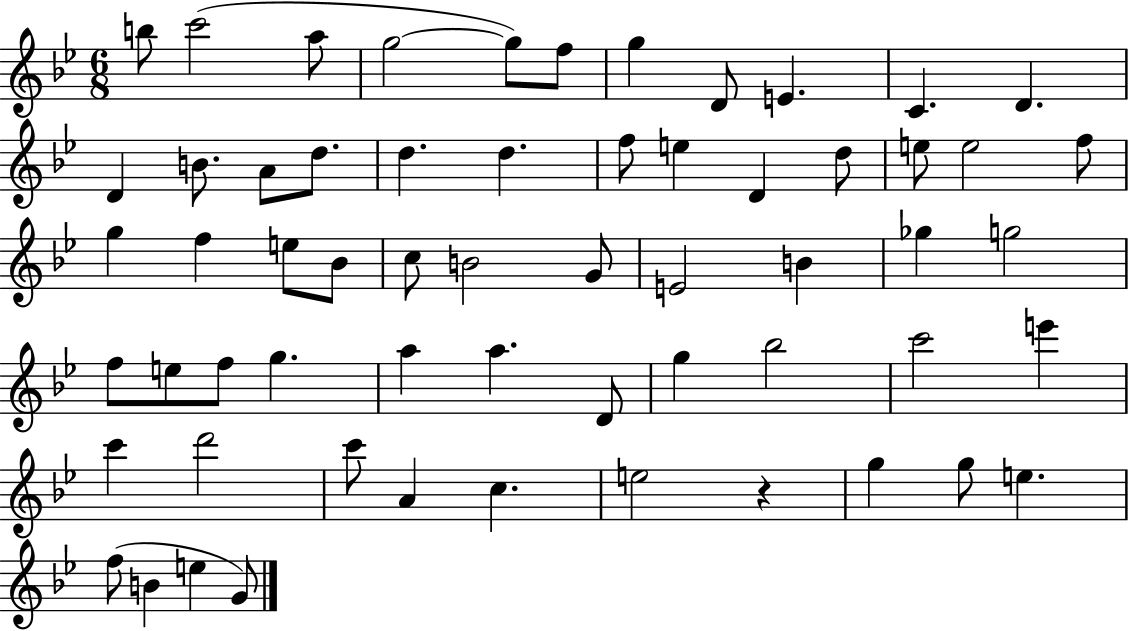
X:1
T:
M:6/8
L:1/8
K:Bb
=b (c'4 a | g4- g) f | g2 D =E3 | C3 D3 |
D2 =B3/2 A d3/2 | d3 d3 | f =e2 D2 d | =e =e4 f |
g2 f2 =e B | c =B4 G | =E4 =B2 | _g2 =g4 |
f =e f g3 | a2 a3 D | g2 b4 | c'4 =e'2 |
c'2 d'4 | c' A2 c3 | =e4 z2 | g2 g =e3 |
(f =B2 =e2 G) |]